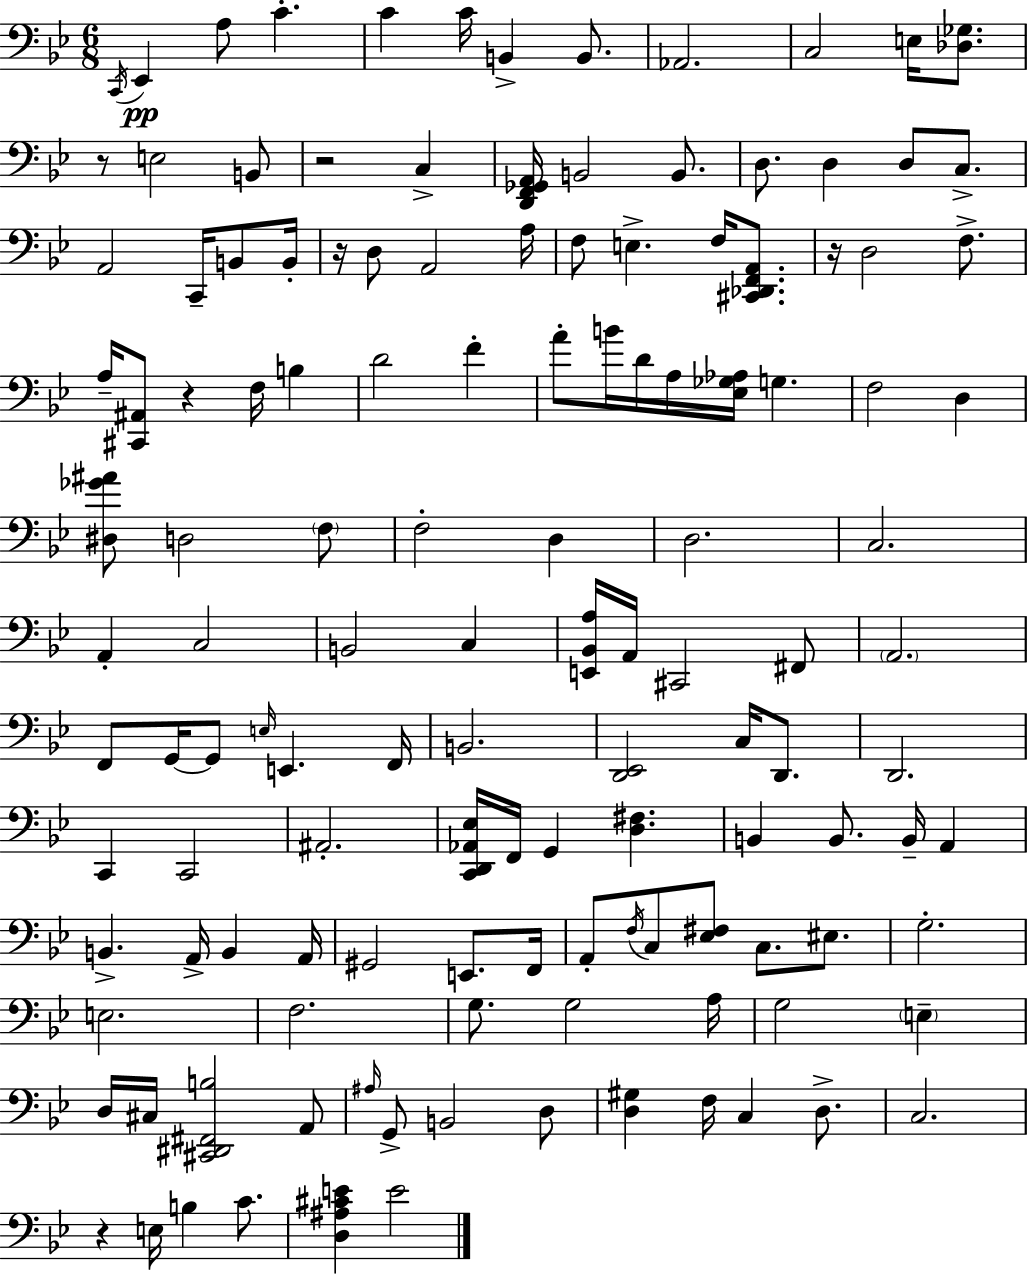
{
  \clef bass
  \numericTimeSignature
  \time 6/8
  \key g \minor
  \acciaccatura { c,16 }\pp ees,4 a8 c'4.-. | c'4 c'16 b,4-> b,8. | aes,2. | c2 e16 <des ges>8. | \break r8 e2 b,8 | r2 c4-> | <d, f, ges, a,>16 b,2 b,8. | d8. d4 d8 c8.-> | \break a,2 c,16-- b,8 b,16-. | r16 d8 a,2 a16 | f8 e4.-> f16 <cis, des, f, a,>8. | r16 d2 f8.-> | \break a16-- <cis, ais,>8 r4 f16 b4 | d'2 f'4-. | a'8-. b'16 d'16 a16 <ees ges aes>16 g4. | f2 d4 | \break <dis ges' ais'>8 d2 \parenthesize f8 | f2-. d4 | d2. | c2. | \break a,4-. c2 | b,2 c4 | <e, bes, a>16 a,16 cis,2 fis,8 | \parenthesize a,2. | \break f,8 g,16~ g,8 \grace { e16 } e,4. f,16 | b,2. | <d, ees,>2 c16 d,8. | d,2. | \break c,4 c,2 | ais,2.-. | <c, d, aes, ees>16 f,16 g,4 <d fis>4. | b,4 b,8. b,16-- a,4 | \break b,4.-> a,16-> b,4 a,16 | gis,2 e,8. f,16 | a,8-. \acciaccatura { f16 } c8 <ees fis>8 c8. eis8. | g2.-. | \break e2. | f2. | g8. g2 a16 | g2 \parenthesize e4-- | \break d16 cis16 <cis, dis, fis, b>2 a,8 | \grace { ais16 } g,8-> b,2 d8 | <d gis>4 f16 c4 d8.-> | c2. | \break r4 e16 b4 c'8. | <d ais cis' e'>4 e'2 | \bar "|."
}